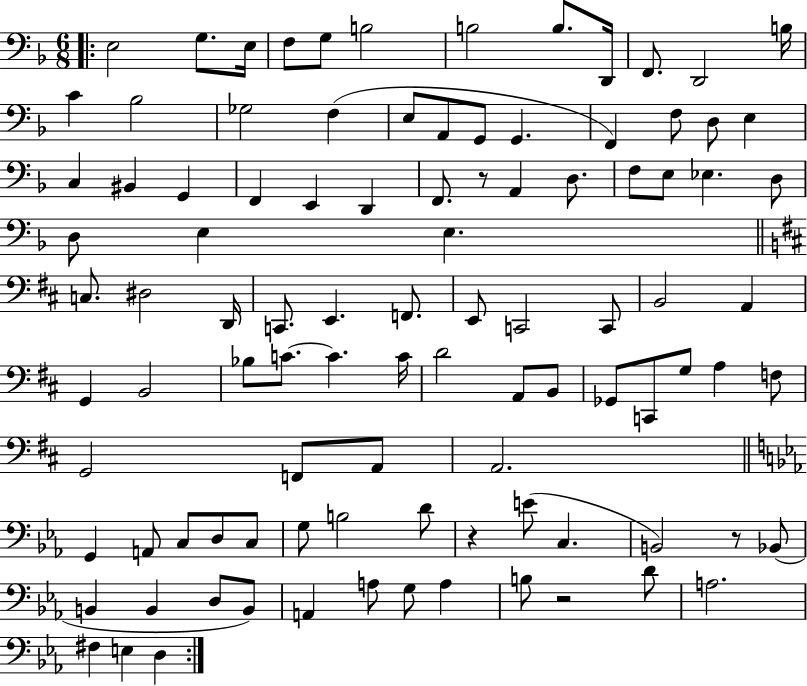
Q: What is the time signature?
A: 6/8